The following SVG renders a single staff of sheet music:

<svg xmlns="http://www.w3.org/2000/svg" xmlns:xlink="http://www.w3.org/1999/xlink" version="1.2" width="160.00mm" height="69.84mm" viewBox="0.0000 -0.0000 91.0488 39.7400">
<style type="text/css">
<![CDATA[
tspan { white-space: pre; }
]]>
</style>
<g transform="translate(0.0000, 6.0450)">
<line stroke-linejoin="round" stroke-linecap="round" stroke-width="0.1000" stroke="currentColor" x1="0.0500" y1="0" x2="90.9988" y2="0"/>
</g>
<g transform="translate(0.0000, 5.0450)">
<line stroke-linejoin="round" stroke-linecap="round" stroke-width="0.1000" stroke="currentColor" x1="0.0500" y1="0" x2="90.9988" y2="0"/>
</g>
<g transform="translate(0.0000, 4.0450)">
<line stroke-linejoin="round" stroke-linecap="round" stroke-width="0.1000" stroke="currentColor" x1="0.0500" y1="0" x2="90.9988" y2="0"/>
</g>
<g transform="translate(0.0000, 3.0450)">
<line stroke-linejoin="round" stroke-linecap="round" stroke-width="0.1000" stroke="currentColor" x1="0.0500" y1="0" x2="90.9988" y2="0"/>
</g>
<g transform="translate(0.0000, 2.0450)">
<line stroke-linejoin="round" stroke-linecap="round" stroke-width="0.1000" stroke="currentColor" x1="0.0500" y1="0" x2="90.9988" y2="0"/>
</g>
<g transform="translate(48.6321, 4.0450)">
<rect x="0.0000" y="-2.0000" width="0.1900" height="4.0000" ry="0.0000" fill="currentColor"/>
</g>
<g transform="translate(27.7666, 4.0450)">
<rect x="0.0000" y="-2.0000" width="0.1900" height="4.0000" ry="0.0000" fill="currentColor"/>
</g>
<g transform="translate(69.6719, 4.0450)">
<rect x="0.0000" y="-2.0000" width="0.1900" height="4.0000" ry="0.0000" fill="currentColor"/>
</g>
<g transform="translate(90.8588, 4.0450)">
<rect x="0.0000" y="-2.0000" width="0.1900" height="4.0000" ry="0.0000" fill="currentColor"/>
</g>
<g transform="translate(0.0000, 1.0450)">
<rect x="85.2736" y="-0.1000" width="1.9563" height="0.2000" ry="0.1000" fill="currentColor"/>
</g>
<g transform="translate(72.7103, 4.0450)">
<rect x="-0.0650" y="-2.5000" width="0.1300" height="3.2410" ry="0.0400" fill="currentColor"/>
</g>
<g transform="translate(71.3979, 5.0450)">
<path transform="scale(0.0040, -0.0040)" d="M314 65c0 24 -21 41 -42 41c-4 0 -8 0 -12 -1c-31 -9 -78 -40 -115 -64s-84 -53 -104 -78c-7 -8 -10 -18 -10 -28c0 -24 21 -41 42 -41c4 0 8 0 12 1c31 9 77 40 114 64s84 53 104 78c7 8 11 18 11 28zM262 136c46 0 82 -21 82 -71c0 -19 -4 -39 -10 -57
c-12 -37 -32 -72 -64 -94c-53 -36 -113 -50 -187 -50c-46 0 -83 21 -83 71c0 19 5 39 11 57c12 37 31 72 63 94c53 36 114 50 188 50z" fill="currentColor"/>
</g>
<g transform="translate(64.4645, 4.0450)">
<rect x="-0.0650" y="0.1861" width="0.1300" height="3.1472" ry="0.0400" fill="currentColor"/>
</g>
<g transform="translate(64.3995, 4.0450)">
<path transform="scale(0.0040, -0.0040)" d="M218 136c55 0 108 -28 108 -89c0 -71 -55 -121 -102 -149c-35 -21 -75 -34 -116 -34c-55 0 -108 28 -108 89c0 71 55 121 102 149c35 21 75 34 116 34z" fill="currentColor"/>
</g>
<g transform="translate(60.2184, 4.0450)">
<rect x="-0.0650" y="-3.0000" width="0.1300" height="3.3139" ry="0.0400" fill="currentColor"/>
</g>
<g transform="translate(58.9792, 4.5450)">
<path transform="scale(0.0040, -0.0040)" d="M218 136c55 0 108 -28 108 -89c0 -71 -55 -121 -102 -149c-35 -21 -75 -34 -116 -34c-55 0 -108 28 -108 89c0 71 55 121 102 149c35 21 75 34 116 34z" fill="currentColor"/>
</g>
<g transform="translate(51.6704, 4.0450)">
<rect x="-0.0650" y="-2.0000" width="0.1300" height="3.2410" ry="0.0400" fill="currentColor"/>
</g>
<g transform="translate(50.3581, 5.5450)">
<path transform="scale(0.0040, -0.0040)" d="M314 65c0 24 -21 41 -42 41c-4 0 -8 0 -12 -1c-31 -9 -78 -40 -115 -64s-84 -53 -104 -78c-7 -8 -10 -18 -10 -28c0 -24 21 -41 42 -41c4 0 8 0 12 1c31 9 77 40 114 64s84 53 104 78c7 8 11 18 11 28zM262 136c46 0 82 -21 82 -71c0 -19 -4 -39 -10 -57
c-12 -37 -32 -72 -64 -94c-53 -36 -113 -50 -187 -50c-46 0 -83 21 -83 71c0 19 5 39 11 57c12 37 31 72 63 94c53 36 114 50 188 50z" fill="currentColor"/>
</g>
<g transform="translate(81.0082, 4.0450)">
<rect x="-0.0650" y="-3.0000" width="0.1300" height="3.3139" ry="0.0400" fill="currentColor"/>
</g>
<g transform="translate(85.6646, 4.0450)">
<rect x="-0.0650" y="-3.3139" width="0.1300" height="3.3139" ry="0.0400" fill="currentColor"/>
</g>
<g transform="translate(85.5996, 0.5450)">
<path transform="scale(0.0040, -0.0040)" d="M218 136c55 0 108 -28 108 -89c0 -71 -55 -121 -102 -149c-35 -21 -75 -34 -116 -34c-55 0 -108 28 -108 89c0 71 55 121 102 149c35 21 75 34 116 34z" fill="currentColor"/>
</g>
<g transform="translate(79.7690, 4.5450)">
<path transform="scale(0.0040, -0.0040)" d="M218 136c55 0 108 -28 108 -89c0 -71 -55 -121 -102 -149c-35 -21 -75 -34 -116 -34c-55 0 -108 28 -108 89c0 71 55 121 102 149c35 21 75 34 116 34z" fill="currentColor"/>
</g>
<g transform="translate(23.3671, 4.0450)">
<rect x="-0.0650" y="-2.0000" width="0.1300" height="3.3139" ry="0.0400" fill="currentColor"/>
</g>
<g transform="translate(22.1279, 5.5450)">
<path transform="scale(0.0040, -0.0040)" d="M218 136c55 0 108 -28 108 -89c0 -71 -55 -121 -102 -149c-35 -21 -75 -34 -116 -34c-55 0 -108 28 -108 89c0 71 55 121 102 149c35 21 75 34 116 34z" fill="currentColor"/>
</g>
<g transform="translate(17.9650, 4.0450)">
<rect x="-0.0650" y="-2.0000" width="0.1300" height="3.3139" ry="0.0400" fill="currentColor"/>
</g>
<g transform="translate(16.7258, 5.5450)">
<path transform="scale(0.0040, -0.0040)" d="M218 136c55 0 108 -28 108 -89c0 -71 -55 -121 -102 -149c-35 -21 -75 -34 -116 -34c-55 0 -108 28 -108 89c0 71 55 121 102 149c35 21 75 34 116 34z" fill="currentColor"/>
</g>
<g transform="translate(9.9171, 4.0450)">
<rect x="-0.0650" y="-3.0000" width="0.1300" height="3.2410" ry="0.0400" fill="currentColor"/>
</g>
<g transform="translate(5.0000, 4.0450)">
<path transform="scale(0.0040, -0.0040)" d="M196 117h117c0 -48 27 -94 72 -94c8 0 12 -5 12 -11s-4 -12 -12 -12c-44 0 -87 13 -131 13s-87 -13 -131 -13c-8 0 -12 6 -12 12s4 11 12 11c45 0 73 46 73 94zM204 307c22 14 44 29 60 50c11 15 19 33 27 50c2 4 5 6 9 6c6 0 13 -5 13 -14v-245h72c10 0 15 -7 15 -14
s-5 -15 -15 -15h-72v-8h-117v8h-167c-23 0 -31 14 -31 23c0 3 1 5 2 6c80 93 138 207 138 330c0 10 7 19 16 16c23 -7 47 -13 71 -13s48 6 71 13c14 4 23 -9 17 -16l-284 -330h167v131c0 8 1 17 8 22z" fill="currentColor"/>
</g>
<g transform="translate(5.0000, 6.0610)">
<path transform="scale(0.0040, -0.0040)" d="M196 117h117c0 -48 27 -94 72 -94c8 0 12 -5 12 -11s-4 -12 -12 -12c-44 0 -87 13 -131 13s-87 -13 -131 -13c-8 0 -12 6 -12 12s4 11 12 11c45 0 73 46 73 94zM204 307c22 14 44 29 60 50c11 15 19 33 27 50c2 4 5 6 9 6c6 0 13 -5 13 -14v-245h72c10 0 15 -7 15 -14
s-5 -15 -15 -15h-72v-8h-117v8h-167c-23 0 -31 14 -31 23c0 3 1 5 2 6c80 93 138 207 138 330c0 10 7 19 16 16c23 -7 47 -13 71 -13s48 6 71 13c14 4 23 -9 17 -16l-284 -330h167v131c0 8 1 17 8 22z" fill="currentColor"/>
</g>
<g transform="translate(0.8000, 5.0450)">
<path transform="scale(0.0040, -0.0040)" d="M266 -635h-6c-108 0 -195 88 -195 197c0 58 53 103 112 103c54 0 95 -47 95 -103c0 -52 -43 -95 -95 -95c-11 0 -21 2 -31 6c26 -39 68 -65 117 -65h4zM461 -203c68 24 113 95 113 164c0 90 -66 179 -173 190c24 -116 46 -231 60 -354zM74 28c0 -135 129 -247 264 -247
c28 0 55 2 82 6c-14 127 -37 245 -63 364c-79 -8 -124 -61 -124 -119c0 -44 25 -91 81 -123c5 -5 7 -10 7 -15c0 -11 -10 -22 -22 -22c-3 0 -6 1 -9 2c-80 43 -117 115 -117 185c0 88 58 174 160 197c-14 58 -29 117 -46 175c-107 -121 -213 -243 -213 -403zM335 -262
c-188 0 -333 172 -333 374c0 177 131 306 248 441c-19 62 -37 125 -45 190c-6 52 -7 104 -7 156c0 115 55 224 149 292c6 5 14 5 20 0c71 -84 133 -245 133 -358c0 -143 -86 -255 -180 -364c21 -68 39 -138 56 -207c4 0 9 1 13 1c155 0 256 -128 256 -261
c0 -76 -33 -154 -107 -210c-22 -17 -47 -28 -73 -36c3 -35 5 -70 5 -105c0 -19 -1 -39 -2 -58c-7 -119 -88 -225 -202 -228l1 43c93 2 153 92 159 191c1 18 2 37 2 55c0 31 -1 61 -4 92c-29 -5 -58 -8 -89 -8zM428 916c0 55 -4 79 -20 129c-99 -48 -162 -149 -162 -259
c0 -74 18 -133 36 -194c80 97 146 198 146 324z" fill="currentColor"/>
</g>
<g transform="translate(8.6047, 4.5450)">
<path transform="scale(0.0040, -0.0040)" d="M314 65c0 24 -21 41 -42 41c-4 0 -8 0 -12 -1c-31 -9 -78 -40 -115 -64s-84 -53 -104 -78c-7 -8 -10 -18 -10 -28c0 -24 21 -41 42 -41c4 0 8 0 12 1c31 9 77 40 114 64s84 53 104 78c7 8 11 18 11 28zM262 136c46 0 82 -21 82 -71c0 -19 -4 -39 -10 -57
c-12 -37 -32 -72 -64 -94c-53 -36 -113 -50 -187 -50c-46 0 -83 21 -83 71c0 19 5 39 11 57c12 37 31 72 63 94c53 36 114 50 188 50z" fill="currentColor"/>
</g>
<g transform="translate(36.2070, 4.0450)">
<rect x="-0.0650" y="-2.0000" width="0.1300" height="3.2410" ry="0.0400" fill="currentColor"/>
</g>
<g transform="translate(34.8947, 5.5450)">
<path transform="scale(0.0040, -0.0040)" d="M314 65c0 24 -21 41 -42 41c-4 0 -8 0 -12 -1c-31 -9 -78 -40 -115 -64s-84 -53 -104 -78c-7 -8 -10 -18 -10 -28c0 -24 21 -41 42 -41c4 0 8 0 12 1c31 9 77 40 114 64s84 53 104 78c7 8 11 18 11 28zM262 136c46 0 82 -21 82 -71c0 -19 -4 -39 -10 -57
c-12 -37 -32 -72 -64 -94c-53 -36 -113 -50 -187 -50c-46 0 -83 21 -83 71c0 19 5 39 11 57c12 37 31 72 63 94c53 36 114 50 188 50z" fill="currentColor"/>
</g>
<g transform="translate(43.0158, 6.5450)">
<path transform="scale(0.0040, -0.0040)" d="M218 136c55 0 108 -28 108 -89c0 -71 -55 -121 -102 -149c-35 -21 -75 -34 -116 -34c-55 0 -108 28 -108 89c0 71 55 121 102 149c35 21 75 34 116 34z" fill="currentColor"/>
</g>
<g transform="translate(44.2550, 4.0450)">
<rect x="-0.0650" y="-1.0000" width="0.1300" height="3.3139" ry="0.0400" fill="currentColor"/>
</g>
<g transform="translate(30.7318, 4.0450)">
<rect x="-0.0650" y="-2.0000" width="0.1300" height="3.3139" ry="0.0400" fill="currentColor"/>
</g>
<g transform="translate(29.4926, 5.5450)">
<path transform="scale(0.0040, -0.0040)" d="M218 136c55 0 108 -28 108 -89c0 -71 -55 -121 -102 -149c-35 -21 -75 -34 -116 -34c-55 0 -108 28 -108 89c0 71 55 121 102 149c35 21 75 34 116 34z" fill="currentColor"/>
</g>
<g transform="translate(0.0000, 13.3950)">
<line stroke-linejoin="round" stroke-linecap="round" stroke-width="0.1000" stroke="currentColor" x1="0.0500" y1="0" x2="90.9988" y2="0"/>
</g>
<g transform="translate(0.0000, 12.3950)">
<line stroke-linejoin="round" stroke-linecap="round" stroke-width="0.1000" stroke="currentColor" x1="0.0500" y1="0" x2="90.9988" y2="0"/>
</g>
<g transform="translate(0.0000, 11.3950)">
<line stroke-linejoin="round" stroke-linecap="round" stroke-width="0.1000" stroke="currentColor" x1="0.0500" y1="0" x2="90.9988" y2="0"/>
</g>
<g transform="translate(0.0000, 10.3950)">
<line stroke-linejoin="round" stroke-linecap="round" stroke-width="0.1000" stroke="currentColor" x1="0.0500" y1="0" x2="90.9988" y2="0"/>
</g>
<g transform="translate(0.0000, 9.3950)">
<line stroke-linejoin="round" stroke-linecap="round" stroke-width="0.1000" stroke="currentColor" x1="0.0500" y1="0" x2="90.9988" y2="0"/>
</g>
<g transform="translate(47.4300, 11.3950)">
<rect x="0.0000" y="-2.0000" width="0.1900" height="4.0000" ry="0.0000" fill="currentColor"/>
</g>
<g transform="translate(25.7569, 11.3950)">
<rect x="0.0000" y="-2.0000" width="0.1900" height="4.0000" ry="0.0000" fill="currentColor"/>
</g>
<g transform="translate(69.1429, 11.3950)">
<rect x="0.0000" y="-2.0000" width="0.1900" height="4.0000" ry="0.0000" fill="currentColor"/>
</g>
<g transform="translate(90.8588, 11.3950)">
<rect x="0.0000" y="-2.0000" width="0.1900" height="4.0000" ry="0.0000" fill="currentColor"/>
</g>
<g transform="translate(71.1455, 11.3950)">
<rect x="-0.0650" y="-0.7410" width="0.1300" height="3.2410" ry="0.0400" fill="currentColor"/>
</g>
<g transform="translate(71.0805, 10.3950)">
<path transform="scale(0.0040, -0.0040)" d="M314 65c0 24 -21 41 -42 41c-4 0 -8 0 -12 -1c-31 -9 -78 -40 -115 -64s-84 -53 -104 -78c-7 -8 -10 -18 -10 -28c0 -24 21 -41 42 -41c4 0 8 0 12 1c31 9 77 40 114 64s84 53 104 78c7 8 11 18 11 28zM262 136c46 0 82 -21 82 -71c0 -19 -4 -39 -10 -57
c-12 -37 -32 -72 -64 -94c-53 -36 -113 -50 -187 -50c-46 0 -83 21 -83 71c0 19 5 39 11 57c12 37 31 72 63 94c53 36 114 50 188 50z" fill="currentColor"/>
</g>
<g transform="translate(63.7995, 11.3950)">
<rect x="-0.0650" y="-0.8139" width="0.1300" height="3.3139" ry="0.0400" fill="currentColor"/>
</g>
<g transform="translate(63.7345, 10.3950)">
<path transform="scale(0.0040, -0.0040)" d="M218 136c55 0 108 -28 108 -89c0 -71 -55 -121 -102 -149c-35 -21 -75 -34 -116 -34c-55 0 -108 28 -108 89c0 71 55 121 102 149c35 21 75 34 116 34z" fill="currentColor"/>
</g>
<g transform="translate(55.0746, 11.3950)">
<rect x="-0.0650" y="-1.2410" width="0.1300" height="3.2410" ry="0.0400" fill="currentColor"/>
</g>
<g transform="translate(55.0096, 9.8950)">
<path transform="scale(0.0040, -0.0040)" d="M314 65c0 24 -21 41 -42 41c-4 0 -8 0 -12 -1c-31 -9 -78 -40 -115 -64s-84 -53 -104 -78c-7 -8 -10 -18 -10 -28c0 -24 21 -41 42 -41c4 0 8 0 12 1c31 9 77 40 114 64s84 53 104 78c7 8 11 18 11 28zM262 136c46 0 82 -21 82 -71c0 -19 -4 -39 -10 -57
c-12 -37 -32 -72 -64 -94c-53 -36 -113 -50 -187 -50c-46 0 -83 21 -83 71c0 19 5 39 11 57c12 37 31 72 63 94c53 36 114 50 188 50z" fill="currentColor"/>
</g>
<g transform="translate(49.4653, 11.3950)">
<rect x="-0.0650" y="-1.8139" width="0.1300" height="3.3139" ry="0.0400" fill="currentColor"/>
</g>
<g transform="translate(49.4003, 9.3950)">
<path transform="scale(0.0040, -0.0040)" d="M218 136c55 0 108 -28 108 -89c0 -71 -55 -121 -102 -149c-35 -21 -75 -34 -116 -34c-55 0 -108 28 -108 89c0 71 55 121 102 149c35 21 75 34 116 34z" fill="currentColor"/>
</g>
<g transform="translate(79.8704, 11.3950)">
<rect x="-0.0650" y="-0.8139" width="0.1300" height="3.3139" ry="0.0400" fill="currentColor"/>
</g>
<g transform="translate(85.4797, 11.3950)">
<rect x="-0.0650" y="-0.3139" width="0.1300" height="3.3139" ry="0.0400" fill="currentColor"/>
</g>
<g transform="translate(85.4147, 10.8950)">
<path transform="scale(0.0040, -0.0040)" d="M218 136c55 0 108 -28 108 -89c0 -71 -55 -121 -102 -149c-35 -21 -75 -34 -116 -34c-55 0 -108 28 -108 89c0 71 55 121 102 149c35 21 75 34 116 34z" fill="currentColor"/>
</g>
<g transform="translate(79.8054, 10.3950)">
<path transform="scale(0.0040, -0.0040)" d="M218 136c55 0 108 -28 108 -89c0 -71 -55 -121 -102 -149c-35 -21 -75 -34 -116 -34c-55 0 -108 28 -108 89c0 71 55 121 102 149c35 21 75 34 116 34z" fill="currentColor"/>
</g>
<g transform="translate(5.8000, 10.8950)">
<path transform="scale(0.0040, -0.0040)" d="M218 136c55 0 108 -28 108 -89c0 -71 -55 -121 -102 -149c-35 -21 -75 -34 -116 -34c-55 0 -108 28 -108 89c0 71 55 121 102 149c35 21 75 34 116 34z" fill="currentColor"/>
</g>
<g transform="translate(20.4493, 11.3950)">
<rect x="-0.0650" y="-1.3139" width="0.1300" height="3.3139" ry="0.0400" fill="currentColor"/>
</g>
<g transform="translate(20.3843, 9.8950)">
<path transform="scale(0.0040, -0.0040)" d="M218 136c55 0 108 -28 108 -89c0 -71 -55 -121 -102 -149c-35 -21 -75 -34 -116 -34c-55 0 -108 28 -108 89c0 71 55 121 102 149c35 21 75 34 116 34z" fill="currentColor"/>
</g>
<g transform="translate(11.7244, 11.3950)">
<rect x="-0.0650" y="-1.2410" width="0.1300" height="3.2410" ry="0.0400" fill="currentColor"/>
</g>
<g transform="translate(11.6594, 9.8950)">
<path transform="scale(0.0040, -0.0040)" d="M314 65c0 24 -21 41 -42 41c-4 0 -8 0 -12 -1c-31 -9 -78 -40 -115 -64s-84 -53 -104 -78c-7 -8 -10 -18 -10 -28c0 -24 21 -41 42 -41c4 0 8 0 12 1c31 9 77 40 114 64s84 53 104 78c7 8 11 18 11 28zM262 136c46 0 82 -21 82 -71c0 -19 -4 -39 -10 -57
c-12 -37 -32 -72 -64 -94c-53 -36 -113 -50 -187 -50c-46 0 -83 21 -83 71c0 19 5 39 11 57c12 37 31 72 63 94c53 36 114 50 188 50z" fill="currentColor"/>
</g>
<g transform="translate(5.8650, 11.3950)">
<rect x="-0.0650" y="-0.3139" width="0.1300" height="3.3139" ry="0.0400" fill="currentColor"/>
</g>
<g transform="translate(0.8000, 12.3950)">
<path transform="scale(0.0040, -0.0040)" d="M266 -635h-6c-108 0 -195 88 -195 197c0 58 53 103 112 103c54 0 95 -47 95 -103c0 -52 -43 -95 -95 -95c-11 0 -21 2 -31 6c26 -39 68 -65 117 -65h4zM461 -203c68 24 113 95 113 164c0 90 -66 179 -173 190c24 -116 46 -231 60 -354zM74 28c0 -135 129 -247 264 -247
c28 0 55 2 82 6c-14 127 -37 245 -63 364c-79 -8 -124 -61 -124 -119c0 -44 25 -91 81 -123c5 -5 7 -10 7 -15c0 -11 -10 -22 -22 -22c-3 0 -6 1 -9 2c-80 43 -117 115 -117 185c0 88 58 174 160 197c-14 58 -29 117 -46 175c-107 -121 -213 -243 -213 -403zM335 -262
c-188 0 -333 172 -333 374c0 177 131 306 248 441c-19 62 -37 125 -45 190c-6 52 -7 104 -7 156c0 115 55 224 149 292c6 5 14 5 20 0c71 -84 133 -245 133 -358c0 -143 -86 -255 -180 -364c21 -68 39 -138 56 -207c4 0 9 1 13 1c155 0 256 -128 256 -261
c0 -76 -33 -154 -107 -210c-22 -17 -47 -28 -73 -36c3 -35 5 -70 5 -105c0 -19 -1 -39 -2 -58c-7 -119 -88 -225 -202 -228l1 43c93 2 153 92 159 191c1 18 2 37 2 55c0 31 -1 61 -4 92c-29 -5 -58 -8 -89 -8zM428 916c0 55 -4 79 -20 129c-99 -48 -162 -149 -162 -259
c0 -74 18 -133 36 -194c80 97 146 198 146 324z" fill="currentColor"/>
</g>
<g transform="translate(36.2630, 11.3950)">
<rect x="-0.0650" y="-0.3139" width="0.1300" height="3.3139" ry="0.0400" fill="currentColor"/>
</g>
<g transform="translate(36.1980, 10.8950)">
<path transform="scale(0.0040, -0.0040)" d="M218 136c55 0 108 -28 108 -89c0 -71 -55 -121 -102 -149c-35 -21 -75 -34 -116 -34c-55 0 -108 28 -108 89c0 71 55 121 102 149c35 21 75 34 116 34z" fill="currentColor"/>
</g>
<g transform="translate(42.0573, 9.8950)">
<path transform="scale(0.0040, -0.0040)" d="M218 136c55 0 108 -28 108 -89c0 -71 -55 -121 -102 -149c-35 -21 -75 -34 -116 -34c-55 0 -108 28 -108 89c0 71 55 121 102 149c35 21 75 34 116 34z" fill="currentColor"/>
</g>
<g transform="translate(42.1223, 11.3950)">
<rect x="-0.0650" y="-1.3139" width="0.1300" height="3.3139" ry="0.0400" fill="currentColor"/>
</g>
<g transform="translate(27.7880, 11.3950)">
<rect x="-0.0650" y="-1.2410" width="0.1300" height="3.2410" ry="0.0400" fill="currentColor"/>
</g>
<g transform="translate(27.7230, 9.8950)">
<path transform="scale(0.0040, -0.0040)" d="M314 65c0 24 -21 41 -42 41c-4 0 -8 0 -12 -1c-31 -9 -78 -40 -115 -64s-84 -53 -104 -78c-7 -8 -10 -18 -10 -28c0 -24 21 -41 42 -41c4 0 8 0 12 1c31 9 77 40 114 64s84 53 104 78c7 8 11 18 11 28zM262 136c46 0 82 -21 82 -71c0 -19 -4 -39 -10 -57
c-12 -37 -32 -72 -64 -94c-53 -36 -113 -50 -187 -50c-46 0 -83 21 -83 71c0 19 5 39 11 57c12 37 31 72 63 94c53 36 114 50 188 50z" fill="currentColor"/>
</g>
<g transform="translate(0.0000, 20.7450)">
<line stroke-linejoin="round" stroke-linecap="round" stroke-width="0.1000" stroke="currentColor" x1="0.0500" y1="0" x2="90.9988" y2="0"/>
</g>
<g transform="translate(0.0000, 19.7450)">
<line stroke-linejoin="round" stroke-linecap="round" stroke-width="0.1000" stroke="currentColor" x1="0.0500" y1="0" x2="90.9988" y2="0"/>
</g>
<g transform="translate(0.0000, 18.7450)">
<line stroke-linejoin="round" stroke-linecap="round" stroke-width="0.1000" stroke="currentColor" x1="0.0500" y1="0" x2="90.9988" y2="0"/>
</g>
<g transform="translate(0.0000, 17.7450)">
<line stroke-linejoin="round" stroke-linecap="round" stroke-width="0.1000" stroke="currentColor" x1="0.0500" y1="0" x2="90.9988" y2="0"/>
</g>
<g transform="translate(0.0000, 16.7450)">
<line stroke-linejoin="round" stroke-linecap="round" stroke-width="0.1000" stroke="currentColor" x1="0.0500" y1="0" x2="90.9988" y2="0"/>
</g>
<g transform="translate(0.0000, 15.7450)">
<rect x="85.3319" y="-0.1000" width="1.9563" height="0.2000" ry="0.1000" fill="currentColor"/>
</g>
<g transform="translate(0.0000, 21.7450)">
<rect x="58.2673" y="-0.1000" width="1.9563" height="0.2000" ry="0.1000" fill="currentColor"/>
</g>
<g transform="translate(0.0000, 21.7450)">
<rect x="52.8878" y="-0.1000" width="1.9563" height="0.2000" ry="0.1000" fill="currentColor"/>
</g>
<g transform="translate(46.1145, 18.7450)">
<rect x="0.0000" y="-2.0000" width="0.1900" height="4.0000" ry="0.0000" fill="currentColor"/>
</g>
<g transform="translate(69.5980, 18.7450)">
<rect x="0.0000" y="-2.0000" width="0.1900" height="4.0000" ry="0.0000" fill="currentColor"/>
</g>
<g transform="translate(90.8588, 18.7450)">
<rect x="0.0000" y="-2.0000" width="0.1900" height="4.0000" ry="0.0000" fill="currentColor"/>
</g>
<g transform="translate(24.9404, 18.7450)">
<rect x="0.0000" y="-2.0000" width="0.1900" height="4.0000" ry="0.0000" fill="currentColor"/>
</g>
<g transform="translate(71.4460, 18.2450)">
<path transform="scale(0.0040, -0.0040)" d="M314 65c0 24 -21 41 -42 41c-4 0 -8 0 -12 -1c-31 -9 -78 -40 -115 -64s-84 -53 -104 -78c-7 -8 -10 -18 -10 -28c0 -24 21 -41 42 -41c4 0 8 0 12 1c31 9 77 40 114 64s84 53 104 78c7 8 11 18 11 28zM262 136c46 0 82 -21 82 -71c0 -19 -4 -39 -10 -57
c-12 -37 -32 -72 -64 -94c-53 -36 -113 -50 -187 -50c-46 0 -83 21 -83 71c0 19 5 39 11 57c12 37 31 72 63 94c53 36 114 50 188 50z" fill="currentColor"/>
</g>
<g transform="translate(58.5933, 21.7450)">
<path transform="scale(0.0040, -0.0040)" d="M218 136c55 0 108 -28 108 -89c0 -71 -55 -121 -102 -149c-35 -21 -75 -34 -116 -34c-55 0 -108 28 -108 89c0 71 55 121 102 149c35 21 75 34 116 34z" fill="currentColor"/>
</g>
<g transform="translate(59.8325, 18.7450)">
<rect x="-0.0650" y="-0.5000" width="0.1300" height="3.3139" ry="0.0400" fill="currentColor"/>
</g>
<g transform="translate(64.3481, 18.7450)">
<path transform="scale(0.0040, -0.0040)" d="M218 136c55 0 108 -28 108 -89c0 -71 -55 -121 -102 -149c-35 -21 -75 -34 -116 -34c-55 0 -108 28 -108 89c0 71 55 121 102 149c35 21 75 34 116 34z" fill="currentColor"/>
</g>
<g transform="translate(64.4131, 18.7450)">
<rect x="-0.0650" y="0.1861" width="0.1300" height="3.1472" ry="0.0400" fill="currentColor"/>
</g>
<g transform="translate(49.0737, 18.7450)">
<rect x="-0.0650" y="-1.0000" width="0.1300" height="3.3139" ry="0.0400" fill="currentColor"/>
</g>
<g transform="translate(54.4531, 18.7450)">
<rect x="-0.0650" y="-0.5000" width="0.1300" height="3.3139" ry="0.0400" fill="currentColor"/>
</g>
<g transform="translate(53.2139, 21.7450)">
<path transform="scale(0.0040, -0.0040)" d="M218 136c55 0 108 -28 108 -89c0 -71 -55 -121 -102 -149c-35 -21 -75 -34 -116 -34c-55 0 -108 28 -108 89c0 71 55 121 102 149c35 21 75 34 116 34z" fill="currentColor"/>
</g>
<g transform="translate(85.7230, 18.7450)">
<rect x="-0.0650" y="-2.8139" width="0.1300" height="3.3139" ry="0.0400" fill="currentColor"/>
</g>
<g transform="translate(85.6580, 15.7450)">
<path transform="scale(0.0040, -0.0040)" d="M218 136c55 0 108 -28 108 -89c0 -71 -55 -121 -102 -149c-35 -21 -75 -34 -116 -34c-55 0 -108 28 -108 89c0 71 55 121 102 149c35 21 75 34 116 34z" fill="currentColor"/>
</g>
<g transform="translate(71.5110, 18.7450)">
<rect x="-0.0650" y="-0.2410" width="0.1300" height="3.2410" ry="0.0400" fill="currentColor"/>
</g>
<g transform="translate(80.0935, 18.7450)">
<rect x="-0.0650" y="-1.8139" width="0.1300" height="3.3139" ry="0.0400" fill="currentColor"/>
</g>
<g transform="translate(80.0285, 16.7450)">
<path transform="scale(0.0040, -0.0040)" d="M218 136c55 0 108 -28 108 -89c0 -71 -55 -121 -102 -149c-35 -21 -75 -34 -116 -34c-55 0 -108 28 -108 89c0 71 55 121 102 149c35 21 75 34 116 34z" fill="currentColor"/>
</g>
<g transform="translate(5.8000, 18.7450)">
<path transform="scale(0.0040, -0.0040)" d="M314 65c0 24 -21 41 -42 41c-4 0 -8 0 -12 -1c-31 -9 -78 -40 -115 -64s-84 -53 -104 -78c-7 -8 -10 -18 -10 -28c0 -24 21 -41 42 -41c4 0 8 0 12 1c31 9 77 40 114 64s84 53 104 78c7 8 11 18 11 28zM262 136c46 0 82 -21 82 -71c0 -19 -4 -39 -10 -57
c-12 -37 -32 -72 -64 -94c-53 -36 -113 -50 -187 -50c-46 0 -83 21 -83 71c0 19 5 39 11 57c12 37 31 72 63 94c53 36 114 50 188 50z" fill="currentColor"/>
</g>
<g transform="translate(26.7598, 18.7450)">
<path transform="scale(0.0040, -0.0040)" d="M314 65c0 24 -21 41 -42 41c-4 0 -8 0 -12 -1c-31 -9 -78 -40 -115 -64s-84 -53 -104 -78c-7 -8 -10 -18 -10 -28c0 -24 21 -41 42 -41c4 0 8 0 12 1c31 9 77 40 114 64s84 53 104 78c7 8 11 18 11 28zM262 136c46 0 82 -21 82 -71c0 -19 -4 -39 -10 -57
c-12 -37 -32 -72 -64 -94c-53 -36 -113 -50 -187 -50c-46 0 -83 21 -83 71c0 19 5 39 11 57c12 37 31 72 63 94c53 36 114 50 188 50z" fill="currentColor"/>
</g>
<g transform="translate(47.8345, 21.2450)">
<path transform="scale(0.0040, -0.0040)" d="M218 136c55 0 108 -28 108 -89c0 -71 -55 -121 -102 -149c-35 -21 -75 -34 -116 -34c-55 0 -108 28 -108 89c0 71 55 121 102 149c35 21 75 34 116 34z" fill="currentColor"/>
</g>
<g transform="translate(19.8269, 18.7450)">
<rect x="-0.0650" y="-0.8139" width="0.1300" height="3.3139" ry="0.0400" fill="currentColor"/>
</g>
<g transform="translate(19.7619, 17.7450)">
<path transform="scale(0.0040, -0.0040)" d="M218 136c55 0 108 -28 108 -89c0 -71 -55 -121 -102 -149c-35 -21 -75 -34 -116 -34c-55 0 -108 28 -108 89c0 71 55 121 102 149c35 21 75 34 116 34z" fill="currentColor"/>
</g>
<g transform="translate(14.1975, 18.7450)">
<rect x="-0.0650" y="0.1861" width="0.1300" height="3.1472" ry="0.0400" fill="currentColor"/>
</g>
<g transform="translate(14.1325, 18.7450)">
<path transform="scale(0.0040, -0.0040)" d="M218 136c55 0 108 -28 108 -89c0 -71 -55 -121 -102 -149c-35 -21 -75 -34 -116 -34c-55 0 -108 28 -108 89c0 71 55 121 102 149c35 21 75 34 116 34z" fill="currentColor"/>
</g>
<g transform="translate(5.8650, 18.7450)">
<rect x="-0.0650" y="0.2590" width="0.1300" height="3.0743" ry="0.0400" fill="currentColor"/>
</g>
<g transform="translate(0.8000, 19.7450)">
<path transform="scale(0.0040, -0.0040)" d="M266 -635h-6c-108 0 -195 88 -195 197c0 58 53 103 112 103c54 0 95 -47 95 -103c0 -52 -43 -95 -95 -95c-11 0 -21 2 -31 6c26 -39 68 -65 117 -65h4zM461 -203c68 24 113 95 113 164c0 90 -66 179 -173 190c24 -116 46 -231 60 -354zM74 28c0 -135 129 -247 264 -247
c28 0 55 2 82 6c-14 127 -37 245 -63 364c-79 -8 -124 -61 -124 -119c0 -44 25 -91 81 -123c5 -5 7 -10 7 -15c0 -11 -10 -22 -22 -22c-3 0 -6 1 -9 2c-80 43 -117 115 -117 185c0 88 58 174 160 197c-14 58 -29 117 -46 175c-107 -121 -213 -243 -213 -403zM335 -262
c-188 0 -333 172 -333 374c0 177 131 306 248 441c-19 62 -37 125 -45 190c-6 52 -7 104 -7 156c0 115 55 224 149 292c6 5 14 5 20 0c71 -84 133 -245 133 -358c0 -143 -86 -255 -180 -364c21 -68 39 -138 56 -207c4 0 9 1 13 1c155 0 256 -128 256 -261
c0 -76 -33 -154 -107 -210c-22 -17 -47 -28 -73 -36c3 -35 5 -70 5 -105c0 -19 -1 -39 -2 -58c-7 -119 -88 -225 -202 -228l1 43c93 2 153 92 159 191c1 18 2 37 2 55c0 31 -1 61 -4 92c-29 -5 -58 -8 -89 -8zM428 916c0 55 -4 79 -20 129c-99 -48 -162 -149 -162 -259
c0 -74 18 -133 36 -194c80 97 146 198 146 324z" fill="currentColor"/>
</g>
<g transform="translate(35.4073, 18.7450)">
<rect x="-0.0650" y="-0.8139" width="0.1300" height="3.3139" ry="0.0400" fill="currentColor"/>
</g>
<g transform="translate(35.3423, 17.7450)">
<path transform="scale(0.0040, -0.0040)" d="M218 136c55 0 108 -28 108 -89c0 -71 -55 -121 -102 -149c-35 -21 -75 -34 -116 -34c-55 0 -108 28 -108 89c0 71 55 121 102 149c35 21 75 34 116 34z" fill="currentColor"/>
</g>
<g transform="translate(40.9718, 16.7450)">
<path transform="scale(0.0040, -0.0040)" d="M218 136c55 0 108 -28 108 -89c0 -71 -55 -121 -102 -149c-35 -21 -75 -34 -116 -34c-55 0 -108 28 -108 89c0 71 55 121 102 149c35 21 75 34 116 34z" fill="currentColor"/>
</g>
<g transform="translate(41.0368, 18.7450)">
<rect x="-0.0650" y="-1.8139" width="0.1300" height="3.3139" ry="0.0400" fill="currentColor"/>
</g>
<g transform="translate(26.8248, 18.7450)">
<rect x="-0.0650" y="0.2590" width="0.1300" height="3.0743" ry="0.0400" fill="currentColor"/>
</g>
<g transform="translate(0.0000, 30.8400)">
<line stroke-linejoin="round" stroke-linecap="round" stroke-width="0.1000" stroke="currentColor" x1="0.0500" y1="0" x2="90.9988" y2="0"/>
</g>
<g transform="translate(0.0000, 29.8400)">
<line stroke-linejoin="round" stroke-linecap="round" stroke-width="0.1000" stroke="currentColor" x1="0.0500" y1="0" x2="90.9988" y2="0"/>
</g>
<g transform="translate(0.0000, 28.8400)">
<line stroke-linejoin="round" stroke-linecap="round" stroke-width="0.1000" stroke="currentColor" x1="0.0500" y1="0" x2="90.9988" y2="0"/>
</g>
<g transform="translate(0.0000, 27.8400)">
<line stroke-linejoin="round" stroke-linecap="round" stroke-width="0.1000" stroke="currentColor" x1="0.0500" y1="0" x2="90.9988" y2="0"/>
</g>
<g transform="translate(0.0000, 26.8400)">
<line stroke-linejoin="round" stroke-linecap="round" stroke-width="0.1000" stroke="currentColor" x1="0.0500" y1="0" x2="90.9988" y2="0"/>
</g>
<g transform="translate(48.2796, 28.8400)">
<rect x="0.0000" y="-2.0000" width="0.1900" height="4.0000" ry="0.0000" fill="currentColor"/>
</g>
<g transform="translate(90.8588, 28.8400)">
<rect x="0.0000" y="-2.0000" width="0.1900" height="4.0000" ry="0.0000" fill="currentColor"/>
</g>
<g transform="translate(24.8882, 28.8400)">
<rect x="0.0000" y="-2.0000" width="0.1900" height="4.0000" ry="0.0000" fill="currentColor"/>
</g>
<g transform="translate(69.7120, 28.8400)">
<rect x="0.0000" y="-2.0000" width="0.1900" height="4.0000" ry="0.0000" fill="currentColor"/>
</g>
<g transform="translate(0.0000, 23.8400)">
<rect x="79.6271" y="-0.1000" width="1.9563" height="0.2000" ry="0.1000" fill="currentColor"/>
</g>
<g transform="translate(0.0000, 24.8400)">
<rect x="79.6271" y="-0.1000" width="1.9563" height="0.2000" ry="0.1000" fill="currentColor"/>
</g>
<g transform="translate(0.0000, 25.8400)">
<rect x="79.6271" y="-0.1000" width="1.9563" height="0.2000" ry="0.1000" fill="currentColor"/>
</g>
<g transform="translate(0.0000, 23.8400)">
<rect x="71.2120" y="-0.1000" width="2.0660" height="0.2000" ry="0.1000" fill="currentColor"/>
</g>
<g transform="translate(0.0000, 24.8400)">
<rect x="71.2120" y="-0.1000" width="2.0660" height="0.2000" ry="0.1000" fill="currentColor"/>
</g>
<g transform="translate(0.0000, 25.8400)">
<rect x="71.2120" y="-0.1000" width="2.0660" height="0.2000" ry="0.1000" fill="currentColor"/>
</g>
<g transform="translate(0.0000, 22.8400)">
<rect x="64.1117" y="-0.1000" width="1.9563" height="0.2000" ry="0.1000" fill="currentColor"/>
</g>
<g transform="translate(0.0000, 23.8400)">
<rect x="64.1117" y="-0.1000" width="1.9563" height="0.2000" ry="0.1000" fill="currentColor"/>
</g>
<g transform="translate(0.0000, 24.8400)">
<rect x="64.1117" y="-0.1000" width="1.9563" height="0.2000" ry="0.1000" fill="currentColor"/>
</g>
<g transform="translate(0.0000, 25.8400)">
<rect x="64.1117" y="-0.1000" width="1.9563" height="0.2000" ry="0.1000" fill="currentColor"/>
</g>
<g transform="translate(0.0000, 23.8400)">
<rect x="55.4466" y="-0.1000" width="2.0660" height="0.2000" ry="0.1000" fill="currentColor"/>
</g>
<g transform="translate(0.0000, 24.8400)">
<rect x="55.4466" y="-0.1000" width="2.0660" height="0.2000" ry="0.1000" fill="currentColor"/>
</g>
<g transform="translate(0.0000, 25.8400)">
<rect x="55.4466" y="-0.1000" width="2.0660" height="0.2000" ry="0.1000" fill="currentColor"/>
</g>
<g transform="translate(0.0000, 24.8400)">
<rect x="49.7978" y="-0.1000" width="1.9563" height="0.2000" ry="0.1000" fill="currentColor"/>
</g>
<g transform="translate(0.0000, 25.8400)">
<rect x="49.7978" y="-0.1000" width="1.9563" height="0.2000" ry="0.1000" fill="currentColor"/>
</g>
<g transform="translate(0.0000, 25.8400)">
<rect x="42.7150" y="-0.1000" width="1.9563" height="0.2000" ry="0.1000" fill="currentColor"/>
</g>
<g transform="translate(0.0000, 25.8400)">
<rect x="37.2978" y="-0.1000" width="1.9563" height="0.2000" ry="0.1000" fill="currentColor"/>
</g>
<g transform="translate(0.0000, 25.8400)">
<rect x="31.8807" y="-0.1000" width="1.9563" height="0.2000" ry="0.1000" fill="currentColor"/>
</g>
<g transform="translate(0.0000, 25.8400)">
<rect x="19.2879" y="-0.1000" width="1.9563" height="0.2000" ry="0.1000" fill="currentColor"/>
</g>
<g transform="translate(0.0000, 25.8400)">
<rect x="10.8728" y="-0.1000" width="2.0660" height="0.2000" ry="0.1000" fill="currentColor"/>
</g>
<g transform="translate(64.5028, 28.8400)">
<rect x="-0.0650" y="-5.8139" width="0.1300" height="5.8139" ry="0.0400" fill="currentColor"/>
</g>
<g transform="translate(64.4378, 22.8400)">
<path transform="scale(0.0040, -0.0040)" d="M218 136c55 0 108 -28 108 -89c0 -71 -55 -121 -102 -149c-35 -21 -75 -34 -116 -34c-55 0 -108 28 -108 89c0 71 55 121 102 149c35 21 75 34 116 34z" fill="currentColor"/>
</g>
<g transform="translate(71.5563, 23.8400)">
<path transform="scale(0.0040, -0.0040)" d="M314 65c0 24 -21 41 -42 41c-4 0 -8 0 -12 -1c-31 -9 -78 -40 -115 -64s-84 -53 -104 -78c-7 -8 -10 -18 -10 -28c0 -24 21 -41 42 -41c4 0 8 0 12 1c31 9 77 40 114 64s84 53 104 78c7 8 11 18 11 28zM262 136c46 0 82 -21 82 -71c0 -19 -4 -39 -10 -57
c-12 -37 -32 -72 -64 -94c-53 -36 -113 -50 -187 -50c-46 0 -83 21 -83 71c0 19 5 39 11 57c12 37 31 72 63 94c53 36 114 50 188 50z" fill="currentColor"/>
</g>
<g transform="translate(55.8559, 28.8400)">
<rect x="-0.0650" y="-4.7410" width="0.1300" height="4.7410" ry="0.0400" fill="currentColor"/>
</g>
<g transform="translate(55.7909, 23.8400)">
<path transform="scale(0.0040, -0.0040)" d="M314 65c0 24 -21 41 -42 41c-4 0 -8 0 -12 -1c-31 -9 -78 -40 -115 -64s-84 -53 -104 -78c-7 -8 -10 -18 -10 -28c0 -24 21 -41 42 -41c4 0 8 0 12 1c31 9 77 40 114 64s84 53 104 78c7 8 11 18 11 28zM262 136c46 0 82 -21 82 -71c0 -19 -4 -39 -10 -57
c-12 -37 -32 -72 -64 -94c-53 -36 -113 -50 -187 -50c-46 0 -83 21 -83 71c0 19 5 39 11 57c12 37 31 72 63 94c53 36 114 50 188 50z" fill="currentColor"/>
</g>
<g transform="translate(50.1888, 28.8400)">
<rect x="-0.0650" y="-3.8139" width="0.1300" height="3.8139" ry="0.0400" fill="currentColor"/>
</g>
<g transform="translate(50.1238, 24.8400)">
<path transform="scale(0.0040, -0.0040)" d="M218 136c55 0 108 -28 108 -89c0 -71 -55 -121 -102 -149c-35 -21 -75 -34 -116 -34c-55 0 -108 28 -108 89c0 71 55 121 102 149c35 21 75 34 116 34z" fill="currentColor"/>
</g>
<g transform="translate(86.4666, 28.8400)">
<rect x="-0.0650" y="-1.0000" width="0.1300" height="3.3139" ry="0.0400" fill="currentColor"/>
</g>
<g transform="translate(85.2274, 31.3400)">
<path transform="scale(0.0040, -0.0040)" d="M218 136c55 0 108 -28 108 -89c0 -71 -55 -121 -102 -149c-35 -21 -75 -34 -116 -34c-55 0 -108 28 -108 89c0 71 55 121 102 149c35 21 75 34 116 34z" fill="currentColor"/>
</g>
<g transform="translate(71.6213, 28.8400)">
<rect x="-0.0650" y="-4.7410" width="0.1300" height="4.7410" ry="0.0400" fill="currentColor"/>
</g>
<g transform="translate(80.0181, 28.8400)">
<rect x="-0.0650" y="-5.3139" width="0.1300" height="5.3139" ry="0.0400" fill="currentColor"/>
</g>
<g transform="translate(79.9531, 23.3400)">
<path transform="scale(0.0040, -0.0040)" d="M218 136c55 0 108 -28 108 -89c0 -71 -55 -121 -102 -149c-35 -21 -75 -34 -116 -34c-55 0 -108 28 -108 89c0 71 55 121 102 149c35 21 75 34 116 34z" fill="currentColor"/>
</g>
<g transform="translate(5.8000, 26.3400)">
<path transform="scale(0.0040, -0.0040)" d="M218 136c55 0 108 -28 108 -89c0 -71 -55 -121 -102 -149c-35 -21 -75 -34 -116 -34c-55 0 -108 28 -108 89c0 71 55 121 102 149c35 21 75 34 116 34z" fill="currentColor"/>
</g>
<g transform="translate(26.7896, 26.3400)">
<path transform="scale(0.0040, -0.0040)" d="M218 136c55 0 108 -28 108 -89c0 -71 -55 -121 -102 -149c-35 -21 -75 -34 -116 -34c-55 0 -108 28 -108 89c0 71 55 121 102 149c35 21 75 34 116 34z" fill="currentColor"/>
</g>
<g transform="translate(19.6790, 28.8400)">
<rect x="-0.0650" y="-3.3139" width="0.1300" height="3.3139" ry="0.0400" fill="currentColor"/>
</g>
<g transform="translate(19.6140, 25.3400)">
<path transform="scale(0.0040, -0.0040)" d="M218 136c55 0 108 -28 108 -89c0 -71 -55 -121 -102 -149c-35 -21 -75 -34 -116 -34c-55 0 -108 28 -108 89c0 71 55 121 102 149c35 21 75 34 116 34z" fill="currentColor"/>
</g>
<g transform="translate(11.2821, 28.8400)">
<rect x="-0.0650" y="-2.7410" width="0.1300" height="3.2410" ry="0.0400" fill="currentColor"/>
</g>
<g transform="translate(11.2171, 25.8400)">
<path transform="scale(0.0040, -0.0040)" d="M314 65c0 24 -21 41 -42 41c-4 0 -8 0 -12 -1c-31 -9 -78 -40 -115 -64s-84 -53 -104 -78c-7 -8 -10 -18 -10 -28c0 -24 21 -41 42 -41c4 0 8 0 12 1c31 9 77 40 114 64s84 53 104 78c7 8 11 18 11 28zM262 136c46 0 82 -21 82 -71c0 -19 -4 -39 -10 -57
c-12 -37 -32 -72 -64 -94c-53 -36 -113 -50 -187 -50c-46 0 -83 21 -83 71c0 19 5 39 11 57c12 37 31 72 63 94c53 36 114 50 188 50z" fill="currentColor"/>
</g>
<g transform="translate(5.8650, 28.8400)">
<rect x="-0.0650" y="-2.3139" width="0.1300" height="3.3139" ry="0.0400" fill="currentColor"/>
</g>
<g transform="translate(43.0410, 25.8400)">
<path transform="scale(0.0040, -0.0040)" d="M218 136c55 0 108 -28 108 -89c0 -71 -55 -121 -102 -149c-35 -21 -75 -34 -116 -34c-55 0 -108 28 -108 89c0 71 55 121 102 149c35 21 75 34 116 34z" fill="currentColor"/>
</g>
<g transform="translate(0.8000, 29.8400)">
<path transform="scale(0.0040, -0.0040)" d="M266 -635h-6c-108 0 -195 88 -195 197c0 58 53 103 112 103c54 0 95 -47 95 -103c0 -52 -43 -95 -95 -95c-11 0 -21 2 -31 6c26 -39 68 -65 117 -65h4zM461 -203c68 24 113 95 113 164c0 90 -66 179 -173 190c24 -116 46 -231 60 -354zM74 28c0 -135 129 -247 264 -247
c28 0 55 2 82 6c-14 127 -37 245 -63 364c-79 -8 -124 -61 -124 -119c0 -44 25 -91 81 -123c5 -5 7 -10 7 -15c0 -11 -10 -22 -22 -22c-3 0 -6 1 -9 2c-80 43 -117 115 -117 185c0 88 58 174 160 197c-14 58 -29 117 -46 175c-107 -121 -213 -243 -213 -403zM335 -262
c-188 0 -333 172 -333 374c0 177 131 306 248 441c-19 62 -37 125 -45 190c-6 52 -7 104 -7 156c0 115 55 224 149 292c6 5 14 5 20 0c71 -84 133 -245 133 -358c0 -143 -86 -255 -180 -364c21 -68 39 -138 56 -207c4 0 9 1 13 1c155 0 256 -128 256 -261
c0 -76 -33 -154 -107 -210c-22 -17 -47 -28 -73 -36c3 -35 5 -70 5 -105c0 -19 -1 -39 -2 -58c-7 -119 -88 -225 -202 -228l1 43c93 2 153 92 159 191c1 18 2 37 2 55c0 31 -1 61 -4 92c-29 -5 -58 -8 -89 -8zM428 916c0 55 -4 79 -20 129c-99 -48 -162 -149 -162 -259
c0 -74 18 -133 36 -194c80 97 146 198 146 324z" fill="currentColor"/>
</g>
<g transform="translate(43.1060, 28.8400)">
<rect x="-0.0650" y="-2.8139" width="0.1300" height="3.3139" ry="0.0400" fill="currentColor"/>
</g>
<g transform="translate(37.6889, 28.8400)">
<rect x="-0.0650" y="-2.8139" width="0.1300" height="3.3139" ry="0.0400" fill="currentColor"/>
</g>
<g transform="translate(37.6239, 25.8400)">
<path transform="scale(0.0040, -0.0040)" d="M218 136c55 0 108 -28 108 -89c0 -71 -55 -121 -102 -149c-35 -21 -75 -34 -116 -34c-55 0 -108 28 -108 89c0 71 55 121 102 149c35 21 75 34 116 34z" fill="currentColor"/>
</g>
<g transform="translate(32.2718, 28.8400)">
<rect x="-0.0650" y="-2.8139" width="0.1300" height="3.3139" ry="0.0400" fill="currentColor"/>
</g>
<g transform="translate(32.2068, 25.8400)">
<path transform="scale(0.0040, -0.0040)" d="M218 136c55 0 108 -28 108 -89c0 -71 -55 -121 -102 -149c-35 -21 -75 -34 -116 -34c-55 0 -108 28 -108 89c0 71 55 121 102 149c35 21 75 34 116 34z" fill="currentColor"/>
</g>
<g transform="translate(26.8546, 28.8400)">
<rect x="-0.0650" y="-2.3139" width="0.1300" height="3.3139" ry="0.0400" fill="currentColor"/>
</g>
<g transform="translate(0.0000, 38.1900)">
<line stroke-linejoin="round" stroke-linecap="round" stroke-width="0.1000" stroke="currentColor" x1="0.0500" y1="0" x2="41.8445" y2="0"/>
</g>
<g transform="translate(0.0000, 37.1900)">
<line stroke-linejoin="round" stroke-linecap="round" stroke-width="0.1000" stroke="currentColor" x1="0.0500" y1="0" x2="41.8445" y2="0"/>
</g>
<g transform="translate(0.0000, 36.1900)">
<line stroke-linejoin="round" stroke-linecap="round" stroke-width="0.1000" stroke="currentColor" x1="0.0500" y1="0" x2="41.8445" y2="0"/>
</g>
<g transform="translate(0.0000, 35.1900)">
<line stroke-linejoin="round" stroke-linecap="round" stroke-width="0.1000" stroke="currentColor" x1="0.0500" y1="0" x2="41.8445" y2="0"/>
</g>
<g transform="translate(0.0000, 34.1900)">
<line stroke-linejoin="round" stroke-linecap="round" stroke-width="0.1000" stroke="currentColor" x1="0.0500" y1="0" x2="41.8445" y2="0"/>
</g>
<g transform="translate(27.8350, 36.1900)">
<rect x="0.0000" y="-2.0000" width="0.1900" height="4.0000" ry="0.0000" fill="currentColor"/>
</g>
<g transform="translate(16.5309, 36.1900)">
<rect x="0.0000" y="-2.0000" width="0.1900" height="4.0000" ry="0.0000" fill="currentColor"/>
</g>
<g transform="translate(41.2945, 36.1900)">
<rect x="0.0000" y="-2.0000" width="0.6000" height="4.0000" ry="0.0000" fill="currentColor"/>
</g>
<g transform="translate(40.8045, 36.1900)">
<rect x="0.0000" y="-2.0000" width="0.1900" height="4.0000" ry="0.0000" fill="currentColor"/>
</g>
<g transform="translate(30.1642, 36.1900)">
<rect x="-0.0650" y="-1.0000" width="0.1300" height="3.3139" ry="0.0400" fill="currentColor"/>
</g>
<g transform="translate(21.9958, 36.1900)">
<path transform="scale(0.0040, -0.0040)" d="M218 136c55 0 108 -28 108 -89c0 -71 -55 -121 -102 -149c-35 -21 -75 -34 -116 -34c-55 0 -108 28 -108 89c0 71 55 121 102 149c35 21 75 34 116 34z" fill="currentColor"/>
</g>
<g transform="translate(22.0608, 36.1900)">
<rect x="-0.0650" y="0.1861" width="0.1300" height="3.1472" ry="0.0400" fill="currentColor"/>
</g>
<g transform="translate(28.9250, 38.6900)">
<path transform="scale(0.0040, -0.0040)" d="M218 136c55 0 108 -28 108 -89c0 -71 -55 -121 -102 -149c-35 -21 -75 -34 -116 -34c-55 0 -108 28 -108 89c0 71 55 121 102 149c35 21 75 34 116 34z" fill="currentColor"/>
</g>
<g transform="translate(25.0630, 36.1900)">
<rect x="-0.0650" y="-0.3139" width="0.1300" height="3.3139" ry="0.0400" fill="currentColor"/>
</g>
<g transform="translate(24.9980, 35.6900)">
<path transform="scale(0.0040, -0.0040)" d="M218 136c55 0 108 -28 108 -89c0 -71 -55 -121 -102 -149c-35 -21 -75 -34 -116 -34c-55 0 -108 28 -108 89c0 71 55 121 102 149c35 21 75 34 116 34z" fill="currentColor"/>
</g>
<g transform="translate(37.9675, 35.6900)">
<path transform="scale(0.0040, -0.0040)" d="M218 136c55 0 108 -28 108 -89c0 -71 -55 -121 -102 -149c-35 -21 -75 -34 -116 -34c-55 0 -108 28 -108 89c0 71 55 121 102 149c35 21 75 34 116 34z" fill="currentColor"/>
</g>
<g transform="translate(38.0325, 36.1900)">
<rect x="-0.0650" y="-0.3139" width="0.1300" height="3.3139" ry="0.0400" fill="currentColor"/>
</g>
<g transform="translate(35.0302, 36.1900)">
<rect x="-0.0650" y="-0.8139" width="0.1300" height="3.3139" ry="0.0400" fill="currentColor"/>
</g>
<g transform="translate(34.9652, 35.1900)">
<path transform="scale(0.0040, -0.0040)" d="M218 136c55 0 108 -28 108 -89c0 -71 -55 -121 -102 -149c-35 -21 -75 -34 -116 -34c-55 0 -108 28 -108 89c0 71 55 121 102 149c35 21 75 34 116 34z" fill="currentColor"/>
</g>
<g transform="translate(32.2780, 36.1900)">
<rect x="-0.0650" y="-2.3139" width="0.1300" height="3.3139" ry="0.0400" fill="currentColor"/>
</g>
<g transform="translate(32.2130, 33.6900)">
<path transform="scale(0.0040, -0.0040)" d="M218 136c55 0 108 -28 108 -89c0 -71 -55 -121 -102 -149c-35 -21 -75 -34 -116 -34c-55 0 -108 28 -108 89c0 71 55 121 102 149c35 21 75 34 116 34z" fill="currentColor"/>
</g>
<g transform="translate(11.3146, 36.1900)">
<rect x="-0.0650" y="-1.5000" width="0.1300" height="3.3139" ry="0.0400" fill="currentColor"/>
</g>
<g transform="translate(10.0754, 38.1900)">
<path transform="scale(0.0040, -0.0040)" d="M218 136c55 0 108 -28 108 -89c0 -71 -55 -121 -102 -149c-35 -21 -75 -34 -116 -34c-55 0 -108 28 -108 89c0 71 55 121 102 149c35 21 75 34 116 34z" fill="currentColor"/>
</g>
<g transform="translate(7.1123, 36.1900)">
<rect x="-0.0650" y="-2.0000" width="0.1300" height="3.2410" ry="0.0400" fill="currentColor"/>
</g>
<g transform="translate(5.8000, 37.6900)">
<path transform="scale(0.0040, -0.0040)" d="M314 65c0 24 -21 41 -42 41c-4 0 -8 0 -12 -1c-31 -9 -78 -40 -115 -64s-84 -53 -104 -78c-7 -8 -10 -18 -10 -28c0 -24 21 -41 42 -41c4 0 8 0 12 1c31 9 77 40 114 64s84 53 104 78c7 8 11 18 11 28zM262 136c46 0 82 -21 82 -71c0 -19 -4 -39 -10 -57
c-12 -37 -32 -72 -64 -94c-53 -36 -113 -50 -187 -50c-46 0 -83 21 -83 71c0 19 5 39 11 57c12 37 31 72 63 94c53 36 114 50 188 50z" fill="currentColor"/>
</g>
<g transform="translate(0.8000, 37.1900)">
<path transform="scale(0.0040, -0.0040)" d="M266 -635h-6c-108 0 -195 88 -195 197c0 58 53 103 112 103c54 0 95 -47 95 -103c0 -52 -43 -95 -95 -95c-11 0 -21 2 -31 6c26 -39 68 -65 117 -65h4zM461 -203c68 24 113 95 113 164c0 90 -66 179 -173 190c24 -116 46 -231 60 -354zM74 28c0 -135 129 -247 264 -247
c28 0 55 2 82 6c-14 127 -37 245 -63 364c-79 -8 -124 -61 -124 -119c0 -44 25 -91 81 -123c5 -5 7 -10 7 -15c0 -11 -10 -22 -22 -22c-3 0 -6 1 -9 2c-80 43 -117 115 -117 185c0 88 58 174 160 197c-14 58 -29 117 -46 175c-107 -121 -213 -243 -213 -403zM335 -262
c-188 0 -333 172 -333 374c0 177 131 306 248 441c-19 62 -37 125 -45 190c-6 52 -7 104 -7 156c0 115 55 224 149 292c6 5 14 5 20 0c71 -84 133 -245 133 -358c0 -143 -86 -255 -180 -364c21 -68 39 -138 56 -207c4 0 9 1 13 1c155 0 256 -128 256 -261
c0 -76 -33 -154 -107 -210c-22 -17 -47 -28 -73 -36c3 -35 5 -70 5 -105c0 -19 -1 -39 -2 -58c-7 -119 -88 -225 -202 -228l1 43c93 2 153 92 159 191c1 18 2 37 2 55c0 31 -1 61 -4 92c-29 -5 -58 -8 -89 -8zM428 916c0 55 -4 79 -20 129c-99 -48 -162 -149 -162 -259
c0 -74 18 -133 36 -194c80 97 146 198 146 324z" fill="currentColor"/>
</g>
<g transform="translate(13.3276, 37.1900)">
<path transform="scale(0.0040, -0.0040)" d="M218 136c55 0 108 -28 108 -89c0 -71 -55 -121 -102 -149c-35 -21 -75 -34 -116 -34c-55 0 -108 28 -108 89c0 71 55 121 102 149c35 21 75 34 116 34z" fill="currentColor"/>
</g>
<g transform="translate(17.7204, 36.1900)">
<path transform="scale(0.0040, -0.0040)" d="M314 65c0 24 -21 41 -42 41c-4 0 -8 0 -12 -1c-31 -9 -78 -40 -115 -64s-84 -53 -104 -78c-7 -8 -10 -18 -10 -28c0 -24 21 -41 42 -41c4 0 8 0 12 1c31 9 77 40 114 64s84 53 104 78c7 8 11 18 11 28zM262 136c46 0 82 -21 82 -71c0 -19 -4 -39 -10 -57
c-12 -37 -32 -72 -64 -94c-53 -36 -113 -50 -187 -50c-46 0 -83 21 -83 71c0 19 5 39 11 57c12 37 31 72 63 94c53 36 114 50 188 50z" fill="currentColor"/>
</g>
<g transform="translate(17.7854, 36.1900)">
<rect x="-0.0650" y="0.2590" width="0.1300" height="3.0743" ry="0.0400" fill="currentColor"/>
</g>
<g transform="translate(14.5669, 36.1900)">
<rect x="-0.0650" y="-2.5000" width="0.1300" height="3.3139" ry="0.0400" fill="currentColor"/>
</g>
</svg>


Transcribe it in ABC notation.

X:1
T:
M:4/4
L:1/8
K:C
A4 F2 F2 | F2 F4 D2 | F4 A2 B2 | G4 A2 b2 |
c2 e4 e2 | e4 c2 e2 | f2 e4 d2 | d4 d2 c2 |
B4 B2 d2 | B4 d2 f2 | D2 C2 C2 B2 | c4 f2 a2 |
g2 a4 b2 | g2 a2 a2 a2 | c'2 e'4 g'2 | e'4 f'2 D2 |
F4 E2 G2 | B4 B2 c2 | D2 g2 d2 c2 |]